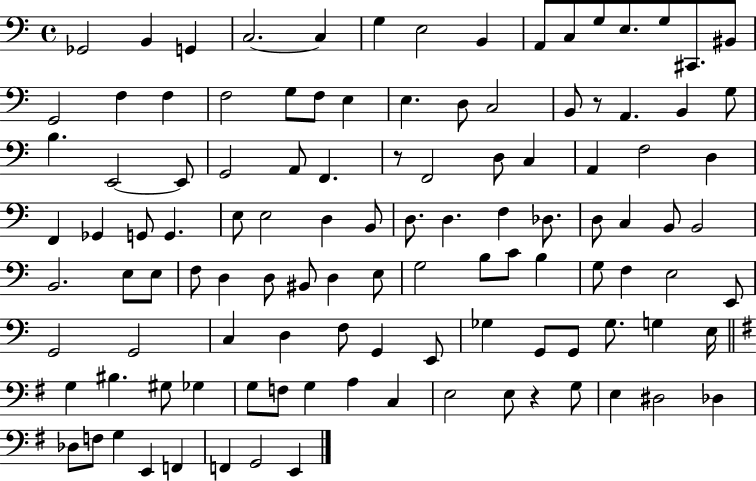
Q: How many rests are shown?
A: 3